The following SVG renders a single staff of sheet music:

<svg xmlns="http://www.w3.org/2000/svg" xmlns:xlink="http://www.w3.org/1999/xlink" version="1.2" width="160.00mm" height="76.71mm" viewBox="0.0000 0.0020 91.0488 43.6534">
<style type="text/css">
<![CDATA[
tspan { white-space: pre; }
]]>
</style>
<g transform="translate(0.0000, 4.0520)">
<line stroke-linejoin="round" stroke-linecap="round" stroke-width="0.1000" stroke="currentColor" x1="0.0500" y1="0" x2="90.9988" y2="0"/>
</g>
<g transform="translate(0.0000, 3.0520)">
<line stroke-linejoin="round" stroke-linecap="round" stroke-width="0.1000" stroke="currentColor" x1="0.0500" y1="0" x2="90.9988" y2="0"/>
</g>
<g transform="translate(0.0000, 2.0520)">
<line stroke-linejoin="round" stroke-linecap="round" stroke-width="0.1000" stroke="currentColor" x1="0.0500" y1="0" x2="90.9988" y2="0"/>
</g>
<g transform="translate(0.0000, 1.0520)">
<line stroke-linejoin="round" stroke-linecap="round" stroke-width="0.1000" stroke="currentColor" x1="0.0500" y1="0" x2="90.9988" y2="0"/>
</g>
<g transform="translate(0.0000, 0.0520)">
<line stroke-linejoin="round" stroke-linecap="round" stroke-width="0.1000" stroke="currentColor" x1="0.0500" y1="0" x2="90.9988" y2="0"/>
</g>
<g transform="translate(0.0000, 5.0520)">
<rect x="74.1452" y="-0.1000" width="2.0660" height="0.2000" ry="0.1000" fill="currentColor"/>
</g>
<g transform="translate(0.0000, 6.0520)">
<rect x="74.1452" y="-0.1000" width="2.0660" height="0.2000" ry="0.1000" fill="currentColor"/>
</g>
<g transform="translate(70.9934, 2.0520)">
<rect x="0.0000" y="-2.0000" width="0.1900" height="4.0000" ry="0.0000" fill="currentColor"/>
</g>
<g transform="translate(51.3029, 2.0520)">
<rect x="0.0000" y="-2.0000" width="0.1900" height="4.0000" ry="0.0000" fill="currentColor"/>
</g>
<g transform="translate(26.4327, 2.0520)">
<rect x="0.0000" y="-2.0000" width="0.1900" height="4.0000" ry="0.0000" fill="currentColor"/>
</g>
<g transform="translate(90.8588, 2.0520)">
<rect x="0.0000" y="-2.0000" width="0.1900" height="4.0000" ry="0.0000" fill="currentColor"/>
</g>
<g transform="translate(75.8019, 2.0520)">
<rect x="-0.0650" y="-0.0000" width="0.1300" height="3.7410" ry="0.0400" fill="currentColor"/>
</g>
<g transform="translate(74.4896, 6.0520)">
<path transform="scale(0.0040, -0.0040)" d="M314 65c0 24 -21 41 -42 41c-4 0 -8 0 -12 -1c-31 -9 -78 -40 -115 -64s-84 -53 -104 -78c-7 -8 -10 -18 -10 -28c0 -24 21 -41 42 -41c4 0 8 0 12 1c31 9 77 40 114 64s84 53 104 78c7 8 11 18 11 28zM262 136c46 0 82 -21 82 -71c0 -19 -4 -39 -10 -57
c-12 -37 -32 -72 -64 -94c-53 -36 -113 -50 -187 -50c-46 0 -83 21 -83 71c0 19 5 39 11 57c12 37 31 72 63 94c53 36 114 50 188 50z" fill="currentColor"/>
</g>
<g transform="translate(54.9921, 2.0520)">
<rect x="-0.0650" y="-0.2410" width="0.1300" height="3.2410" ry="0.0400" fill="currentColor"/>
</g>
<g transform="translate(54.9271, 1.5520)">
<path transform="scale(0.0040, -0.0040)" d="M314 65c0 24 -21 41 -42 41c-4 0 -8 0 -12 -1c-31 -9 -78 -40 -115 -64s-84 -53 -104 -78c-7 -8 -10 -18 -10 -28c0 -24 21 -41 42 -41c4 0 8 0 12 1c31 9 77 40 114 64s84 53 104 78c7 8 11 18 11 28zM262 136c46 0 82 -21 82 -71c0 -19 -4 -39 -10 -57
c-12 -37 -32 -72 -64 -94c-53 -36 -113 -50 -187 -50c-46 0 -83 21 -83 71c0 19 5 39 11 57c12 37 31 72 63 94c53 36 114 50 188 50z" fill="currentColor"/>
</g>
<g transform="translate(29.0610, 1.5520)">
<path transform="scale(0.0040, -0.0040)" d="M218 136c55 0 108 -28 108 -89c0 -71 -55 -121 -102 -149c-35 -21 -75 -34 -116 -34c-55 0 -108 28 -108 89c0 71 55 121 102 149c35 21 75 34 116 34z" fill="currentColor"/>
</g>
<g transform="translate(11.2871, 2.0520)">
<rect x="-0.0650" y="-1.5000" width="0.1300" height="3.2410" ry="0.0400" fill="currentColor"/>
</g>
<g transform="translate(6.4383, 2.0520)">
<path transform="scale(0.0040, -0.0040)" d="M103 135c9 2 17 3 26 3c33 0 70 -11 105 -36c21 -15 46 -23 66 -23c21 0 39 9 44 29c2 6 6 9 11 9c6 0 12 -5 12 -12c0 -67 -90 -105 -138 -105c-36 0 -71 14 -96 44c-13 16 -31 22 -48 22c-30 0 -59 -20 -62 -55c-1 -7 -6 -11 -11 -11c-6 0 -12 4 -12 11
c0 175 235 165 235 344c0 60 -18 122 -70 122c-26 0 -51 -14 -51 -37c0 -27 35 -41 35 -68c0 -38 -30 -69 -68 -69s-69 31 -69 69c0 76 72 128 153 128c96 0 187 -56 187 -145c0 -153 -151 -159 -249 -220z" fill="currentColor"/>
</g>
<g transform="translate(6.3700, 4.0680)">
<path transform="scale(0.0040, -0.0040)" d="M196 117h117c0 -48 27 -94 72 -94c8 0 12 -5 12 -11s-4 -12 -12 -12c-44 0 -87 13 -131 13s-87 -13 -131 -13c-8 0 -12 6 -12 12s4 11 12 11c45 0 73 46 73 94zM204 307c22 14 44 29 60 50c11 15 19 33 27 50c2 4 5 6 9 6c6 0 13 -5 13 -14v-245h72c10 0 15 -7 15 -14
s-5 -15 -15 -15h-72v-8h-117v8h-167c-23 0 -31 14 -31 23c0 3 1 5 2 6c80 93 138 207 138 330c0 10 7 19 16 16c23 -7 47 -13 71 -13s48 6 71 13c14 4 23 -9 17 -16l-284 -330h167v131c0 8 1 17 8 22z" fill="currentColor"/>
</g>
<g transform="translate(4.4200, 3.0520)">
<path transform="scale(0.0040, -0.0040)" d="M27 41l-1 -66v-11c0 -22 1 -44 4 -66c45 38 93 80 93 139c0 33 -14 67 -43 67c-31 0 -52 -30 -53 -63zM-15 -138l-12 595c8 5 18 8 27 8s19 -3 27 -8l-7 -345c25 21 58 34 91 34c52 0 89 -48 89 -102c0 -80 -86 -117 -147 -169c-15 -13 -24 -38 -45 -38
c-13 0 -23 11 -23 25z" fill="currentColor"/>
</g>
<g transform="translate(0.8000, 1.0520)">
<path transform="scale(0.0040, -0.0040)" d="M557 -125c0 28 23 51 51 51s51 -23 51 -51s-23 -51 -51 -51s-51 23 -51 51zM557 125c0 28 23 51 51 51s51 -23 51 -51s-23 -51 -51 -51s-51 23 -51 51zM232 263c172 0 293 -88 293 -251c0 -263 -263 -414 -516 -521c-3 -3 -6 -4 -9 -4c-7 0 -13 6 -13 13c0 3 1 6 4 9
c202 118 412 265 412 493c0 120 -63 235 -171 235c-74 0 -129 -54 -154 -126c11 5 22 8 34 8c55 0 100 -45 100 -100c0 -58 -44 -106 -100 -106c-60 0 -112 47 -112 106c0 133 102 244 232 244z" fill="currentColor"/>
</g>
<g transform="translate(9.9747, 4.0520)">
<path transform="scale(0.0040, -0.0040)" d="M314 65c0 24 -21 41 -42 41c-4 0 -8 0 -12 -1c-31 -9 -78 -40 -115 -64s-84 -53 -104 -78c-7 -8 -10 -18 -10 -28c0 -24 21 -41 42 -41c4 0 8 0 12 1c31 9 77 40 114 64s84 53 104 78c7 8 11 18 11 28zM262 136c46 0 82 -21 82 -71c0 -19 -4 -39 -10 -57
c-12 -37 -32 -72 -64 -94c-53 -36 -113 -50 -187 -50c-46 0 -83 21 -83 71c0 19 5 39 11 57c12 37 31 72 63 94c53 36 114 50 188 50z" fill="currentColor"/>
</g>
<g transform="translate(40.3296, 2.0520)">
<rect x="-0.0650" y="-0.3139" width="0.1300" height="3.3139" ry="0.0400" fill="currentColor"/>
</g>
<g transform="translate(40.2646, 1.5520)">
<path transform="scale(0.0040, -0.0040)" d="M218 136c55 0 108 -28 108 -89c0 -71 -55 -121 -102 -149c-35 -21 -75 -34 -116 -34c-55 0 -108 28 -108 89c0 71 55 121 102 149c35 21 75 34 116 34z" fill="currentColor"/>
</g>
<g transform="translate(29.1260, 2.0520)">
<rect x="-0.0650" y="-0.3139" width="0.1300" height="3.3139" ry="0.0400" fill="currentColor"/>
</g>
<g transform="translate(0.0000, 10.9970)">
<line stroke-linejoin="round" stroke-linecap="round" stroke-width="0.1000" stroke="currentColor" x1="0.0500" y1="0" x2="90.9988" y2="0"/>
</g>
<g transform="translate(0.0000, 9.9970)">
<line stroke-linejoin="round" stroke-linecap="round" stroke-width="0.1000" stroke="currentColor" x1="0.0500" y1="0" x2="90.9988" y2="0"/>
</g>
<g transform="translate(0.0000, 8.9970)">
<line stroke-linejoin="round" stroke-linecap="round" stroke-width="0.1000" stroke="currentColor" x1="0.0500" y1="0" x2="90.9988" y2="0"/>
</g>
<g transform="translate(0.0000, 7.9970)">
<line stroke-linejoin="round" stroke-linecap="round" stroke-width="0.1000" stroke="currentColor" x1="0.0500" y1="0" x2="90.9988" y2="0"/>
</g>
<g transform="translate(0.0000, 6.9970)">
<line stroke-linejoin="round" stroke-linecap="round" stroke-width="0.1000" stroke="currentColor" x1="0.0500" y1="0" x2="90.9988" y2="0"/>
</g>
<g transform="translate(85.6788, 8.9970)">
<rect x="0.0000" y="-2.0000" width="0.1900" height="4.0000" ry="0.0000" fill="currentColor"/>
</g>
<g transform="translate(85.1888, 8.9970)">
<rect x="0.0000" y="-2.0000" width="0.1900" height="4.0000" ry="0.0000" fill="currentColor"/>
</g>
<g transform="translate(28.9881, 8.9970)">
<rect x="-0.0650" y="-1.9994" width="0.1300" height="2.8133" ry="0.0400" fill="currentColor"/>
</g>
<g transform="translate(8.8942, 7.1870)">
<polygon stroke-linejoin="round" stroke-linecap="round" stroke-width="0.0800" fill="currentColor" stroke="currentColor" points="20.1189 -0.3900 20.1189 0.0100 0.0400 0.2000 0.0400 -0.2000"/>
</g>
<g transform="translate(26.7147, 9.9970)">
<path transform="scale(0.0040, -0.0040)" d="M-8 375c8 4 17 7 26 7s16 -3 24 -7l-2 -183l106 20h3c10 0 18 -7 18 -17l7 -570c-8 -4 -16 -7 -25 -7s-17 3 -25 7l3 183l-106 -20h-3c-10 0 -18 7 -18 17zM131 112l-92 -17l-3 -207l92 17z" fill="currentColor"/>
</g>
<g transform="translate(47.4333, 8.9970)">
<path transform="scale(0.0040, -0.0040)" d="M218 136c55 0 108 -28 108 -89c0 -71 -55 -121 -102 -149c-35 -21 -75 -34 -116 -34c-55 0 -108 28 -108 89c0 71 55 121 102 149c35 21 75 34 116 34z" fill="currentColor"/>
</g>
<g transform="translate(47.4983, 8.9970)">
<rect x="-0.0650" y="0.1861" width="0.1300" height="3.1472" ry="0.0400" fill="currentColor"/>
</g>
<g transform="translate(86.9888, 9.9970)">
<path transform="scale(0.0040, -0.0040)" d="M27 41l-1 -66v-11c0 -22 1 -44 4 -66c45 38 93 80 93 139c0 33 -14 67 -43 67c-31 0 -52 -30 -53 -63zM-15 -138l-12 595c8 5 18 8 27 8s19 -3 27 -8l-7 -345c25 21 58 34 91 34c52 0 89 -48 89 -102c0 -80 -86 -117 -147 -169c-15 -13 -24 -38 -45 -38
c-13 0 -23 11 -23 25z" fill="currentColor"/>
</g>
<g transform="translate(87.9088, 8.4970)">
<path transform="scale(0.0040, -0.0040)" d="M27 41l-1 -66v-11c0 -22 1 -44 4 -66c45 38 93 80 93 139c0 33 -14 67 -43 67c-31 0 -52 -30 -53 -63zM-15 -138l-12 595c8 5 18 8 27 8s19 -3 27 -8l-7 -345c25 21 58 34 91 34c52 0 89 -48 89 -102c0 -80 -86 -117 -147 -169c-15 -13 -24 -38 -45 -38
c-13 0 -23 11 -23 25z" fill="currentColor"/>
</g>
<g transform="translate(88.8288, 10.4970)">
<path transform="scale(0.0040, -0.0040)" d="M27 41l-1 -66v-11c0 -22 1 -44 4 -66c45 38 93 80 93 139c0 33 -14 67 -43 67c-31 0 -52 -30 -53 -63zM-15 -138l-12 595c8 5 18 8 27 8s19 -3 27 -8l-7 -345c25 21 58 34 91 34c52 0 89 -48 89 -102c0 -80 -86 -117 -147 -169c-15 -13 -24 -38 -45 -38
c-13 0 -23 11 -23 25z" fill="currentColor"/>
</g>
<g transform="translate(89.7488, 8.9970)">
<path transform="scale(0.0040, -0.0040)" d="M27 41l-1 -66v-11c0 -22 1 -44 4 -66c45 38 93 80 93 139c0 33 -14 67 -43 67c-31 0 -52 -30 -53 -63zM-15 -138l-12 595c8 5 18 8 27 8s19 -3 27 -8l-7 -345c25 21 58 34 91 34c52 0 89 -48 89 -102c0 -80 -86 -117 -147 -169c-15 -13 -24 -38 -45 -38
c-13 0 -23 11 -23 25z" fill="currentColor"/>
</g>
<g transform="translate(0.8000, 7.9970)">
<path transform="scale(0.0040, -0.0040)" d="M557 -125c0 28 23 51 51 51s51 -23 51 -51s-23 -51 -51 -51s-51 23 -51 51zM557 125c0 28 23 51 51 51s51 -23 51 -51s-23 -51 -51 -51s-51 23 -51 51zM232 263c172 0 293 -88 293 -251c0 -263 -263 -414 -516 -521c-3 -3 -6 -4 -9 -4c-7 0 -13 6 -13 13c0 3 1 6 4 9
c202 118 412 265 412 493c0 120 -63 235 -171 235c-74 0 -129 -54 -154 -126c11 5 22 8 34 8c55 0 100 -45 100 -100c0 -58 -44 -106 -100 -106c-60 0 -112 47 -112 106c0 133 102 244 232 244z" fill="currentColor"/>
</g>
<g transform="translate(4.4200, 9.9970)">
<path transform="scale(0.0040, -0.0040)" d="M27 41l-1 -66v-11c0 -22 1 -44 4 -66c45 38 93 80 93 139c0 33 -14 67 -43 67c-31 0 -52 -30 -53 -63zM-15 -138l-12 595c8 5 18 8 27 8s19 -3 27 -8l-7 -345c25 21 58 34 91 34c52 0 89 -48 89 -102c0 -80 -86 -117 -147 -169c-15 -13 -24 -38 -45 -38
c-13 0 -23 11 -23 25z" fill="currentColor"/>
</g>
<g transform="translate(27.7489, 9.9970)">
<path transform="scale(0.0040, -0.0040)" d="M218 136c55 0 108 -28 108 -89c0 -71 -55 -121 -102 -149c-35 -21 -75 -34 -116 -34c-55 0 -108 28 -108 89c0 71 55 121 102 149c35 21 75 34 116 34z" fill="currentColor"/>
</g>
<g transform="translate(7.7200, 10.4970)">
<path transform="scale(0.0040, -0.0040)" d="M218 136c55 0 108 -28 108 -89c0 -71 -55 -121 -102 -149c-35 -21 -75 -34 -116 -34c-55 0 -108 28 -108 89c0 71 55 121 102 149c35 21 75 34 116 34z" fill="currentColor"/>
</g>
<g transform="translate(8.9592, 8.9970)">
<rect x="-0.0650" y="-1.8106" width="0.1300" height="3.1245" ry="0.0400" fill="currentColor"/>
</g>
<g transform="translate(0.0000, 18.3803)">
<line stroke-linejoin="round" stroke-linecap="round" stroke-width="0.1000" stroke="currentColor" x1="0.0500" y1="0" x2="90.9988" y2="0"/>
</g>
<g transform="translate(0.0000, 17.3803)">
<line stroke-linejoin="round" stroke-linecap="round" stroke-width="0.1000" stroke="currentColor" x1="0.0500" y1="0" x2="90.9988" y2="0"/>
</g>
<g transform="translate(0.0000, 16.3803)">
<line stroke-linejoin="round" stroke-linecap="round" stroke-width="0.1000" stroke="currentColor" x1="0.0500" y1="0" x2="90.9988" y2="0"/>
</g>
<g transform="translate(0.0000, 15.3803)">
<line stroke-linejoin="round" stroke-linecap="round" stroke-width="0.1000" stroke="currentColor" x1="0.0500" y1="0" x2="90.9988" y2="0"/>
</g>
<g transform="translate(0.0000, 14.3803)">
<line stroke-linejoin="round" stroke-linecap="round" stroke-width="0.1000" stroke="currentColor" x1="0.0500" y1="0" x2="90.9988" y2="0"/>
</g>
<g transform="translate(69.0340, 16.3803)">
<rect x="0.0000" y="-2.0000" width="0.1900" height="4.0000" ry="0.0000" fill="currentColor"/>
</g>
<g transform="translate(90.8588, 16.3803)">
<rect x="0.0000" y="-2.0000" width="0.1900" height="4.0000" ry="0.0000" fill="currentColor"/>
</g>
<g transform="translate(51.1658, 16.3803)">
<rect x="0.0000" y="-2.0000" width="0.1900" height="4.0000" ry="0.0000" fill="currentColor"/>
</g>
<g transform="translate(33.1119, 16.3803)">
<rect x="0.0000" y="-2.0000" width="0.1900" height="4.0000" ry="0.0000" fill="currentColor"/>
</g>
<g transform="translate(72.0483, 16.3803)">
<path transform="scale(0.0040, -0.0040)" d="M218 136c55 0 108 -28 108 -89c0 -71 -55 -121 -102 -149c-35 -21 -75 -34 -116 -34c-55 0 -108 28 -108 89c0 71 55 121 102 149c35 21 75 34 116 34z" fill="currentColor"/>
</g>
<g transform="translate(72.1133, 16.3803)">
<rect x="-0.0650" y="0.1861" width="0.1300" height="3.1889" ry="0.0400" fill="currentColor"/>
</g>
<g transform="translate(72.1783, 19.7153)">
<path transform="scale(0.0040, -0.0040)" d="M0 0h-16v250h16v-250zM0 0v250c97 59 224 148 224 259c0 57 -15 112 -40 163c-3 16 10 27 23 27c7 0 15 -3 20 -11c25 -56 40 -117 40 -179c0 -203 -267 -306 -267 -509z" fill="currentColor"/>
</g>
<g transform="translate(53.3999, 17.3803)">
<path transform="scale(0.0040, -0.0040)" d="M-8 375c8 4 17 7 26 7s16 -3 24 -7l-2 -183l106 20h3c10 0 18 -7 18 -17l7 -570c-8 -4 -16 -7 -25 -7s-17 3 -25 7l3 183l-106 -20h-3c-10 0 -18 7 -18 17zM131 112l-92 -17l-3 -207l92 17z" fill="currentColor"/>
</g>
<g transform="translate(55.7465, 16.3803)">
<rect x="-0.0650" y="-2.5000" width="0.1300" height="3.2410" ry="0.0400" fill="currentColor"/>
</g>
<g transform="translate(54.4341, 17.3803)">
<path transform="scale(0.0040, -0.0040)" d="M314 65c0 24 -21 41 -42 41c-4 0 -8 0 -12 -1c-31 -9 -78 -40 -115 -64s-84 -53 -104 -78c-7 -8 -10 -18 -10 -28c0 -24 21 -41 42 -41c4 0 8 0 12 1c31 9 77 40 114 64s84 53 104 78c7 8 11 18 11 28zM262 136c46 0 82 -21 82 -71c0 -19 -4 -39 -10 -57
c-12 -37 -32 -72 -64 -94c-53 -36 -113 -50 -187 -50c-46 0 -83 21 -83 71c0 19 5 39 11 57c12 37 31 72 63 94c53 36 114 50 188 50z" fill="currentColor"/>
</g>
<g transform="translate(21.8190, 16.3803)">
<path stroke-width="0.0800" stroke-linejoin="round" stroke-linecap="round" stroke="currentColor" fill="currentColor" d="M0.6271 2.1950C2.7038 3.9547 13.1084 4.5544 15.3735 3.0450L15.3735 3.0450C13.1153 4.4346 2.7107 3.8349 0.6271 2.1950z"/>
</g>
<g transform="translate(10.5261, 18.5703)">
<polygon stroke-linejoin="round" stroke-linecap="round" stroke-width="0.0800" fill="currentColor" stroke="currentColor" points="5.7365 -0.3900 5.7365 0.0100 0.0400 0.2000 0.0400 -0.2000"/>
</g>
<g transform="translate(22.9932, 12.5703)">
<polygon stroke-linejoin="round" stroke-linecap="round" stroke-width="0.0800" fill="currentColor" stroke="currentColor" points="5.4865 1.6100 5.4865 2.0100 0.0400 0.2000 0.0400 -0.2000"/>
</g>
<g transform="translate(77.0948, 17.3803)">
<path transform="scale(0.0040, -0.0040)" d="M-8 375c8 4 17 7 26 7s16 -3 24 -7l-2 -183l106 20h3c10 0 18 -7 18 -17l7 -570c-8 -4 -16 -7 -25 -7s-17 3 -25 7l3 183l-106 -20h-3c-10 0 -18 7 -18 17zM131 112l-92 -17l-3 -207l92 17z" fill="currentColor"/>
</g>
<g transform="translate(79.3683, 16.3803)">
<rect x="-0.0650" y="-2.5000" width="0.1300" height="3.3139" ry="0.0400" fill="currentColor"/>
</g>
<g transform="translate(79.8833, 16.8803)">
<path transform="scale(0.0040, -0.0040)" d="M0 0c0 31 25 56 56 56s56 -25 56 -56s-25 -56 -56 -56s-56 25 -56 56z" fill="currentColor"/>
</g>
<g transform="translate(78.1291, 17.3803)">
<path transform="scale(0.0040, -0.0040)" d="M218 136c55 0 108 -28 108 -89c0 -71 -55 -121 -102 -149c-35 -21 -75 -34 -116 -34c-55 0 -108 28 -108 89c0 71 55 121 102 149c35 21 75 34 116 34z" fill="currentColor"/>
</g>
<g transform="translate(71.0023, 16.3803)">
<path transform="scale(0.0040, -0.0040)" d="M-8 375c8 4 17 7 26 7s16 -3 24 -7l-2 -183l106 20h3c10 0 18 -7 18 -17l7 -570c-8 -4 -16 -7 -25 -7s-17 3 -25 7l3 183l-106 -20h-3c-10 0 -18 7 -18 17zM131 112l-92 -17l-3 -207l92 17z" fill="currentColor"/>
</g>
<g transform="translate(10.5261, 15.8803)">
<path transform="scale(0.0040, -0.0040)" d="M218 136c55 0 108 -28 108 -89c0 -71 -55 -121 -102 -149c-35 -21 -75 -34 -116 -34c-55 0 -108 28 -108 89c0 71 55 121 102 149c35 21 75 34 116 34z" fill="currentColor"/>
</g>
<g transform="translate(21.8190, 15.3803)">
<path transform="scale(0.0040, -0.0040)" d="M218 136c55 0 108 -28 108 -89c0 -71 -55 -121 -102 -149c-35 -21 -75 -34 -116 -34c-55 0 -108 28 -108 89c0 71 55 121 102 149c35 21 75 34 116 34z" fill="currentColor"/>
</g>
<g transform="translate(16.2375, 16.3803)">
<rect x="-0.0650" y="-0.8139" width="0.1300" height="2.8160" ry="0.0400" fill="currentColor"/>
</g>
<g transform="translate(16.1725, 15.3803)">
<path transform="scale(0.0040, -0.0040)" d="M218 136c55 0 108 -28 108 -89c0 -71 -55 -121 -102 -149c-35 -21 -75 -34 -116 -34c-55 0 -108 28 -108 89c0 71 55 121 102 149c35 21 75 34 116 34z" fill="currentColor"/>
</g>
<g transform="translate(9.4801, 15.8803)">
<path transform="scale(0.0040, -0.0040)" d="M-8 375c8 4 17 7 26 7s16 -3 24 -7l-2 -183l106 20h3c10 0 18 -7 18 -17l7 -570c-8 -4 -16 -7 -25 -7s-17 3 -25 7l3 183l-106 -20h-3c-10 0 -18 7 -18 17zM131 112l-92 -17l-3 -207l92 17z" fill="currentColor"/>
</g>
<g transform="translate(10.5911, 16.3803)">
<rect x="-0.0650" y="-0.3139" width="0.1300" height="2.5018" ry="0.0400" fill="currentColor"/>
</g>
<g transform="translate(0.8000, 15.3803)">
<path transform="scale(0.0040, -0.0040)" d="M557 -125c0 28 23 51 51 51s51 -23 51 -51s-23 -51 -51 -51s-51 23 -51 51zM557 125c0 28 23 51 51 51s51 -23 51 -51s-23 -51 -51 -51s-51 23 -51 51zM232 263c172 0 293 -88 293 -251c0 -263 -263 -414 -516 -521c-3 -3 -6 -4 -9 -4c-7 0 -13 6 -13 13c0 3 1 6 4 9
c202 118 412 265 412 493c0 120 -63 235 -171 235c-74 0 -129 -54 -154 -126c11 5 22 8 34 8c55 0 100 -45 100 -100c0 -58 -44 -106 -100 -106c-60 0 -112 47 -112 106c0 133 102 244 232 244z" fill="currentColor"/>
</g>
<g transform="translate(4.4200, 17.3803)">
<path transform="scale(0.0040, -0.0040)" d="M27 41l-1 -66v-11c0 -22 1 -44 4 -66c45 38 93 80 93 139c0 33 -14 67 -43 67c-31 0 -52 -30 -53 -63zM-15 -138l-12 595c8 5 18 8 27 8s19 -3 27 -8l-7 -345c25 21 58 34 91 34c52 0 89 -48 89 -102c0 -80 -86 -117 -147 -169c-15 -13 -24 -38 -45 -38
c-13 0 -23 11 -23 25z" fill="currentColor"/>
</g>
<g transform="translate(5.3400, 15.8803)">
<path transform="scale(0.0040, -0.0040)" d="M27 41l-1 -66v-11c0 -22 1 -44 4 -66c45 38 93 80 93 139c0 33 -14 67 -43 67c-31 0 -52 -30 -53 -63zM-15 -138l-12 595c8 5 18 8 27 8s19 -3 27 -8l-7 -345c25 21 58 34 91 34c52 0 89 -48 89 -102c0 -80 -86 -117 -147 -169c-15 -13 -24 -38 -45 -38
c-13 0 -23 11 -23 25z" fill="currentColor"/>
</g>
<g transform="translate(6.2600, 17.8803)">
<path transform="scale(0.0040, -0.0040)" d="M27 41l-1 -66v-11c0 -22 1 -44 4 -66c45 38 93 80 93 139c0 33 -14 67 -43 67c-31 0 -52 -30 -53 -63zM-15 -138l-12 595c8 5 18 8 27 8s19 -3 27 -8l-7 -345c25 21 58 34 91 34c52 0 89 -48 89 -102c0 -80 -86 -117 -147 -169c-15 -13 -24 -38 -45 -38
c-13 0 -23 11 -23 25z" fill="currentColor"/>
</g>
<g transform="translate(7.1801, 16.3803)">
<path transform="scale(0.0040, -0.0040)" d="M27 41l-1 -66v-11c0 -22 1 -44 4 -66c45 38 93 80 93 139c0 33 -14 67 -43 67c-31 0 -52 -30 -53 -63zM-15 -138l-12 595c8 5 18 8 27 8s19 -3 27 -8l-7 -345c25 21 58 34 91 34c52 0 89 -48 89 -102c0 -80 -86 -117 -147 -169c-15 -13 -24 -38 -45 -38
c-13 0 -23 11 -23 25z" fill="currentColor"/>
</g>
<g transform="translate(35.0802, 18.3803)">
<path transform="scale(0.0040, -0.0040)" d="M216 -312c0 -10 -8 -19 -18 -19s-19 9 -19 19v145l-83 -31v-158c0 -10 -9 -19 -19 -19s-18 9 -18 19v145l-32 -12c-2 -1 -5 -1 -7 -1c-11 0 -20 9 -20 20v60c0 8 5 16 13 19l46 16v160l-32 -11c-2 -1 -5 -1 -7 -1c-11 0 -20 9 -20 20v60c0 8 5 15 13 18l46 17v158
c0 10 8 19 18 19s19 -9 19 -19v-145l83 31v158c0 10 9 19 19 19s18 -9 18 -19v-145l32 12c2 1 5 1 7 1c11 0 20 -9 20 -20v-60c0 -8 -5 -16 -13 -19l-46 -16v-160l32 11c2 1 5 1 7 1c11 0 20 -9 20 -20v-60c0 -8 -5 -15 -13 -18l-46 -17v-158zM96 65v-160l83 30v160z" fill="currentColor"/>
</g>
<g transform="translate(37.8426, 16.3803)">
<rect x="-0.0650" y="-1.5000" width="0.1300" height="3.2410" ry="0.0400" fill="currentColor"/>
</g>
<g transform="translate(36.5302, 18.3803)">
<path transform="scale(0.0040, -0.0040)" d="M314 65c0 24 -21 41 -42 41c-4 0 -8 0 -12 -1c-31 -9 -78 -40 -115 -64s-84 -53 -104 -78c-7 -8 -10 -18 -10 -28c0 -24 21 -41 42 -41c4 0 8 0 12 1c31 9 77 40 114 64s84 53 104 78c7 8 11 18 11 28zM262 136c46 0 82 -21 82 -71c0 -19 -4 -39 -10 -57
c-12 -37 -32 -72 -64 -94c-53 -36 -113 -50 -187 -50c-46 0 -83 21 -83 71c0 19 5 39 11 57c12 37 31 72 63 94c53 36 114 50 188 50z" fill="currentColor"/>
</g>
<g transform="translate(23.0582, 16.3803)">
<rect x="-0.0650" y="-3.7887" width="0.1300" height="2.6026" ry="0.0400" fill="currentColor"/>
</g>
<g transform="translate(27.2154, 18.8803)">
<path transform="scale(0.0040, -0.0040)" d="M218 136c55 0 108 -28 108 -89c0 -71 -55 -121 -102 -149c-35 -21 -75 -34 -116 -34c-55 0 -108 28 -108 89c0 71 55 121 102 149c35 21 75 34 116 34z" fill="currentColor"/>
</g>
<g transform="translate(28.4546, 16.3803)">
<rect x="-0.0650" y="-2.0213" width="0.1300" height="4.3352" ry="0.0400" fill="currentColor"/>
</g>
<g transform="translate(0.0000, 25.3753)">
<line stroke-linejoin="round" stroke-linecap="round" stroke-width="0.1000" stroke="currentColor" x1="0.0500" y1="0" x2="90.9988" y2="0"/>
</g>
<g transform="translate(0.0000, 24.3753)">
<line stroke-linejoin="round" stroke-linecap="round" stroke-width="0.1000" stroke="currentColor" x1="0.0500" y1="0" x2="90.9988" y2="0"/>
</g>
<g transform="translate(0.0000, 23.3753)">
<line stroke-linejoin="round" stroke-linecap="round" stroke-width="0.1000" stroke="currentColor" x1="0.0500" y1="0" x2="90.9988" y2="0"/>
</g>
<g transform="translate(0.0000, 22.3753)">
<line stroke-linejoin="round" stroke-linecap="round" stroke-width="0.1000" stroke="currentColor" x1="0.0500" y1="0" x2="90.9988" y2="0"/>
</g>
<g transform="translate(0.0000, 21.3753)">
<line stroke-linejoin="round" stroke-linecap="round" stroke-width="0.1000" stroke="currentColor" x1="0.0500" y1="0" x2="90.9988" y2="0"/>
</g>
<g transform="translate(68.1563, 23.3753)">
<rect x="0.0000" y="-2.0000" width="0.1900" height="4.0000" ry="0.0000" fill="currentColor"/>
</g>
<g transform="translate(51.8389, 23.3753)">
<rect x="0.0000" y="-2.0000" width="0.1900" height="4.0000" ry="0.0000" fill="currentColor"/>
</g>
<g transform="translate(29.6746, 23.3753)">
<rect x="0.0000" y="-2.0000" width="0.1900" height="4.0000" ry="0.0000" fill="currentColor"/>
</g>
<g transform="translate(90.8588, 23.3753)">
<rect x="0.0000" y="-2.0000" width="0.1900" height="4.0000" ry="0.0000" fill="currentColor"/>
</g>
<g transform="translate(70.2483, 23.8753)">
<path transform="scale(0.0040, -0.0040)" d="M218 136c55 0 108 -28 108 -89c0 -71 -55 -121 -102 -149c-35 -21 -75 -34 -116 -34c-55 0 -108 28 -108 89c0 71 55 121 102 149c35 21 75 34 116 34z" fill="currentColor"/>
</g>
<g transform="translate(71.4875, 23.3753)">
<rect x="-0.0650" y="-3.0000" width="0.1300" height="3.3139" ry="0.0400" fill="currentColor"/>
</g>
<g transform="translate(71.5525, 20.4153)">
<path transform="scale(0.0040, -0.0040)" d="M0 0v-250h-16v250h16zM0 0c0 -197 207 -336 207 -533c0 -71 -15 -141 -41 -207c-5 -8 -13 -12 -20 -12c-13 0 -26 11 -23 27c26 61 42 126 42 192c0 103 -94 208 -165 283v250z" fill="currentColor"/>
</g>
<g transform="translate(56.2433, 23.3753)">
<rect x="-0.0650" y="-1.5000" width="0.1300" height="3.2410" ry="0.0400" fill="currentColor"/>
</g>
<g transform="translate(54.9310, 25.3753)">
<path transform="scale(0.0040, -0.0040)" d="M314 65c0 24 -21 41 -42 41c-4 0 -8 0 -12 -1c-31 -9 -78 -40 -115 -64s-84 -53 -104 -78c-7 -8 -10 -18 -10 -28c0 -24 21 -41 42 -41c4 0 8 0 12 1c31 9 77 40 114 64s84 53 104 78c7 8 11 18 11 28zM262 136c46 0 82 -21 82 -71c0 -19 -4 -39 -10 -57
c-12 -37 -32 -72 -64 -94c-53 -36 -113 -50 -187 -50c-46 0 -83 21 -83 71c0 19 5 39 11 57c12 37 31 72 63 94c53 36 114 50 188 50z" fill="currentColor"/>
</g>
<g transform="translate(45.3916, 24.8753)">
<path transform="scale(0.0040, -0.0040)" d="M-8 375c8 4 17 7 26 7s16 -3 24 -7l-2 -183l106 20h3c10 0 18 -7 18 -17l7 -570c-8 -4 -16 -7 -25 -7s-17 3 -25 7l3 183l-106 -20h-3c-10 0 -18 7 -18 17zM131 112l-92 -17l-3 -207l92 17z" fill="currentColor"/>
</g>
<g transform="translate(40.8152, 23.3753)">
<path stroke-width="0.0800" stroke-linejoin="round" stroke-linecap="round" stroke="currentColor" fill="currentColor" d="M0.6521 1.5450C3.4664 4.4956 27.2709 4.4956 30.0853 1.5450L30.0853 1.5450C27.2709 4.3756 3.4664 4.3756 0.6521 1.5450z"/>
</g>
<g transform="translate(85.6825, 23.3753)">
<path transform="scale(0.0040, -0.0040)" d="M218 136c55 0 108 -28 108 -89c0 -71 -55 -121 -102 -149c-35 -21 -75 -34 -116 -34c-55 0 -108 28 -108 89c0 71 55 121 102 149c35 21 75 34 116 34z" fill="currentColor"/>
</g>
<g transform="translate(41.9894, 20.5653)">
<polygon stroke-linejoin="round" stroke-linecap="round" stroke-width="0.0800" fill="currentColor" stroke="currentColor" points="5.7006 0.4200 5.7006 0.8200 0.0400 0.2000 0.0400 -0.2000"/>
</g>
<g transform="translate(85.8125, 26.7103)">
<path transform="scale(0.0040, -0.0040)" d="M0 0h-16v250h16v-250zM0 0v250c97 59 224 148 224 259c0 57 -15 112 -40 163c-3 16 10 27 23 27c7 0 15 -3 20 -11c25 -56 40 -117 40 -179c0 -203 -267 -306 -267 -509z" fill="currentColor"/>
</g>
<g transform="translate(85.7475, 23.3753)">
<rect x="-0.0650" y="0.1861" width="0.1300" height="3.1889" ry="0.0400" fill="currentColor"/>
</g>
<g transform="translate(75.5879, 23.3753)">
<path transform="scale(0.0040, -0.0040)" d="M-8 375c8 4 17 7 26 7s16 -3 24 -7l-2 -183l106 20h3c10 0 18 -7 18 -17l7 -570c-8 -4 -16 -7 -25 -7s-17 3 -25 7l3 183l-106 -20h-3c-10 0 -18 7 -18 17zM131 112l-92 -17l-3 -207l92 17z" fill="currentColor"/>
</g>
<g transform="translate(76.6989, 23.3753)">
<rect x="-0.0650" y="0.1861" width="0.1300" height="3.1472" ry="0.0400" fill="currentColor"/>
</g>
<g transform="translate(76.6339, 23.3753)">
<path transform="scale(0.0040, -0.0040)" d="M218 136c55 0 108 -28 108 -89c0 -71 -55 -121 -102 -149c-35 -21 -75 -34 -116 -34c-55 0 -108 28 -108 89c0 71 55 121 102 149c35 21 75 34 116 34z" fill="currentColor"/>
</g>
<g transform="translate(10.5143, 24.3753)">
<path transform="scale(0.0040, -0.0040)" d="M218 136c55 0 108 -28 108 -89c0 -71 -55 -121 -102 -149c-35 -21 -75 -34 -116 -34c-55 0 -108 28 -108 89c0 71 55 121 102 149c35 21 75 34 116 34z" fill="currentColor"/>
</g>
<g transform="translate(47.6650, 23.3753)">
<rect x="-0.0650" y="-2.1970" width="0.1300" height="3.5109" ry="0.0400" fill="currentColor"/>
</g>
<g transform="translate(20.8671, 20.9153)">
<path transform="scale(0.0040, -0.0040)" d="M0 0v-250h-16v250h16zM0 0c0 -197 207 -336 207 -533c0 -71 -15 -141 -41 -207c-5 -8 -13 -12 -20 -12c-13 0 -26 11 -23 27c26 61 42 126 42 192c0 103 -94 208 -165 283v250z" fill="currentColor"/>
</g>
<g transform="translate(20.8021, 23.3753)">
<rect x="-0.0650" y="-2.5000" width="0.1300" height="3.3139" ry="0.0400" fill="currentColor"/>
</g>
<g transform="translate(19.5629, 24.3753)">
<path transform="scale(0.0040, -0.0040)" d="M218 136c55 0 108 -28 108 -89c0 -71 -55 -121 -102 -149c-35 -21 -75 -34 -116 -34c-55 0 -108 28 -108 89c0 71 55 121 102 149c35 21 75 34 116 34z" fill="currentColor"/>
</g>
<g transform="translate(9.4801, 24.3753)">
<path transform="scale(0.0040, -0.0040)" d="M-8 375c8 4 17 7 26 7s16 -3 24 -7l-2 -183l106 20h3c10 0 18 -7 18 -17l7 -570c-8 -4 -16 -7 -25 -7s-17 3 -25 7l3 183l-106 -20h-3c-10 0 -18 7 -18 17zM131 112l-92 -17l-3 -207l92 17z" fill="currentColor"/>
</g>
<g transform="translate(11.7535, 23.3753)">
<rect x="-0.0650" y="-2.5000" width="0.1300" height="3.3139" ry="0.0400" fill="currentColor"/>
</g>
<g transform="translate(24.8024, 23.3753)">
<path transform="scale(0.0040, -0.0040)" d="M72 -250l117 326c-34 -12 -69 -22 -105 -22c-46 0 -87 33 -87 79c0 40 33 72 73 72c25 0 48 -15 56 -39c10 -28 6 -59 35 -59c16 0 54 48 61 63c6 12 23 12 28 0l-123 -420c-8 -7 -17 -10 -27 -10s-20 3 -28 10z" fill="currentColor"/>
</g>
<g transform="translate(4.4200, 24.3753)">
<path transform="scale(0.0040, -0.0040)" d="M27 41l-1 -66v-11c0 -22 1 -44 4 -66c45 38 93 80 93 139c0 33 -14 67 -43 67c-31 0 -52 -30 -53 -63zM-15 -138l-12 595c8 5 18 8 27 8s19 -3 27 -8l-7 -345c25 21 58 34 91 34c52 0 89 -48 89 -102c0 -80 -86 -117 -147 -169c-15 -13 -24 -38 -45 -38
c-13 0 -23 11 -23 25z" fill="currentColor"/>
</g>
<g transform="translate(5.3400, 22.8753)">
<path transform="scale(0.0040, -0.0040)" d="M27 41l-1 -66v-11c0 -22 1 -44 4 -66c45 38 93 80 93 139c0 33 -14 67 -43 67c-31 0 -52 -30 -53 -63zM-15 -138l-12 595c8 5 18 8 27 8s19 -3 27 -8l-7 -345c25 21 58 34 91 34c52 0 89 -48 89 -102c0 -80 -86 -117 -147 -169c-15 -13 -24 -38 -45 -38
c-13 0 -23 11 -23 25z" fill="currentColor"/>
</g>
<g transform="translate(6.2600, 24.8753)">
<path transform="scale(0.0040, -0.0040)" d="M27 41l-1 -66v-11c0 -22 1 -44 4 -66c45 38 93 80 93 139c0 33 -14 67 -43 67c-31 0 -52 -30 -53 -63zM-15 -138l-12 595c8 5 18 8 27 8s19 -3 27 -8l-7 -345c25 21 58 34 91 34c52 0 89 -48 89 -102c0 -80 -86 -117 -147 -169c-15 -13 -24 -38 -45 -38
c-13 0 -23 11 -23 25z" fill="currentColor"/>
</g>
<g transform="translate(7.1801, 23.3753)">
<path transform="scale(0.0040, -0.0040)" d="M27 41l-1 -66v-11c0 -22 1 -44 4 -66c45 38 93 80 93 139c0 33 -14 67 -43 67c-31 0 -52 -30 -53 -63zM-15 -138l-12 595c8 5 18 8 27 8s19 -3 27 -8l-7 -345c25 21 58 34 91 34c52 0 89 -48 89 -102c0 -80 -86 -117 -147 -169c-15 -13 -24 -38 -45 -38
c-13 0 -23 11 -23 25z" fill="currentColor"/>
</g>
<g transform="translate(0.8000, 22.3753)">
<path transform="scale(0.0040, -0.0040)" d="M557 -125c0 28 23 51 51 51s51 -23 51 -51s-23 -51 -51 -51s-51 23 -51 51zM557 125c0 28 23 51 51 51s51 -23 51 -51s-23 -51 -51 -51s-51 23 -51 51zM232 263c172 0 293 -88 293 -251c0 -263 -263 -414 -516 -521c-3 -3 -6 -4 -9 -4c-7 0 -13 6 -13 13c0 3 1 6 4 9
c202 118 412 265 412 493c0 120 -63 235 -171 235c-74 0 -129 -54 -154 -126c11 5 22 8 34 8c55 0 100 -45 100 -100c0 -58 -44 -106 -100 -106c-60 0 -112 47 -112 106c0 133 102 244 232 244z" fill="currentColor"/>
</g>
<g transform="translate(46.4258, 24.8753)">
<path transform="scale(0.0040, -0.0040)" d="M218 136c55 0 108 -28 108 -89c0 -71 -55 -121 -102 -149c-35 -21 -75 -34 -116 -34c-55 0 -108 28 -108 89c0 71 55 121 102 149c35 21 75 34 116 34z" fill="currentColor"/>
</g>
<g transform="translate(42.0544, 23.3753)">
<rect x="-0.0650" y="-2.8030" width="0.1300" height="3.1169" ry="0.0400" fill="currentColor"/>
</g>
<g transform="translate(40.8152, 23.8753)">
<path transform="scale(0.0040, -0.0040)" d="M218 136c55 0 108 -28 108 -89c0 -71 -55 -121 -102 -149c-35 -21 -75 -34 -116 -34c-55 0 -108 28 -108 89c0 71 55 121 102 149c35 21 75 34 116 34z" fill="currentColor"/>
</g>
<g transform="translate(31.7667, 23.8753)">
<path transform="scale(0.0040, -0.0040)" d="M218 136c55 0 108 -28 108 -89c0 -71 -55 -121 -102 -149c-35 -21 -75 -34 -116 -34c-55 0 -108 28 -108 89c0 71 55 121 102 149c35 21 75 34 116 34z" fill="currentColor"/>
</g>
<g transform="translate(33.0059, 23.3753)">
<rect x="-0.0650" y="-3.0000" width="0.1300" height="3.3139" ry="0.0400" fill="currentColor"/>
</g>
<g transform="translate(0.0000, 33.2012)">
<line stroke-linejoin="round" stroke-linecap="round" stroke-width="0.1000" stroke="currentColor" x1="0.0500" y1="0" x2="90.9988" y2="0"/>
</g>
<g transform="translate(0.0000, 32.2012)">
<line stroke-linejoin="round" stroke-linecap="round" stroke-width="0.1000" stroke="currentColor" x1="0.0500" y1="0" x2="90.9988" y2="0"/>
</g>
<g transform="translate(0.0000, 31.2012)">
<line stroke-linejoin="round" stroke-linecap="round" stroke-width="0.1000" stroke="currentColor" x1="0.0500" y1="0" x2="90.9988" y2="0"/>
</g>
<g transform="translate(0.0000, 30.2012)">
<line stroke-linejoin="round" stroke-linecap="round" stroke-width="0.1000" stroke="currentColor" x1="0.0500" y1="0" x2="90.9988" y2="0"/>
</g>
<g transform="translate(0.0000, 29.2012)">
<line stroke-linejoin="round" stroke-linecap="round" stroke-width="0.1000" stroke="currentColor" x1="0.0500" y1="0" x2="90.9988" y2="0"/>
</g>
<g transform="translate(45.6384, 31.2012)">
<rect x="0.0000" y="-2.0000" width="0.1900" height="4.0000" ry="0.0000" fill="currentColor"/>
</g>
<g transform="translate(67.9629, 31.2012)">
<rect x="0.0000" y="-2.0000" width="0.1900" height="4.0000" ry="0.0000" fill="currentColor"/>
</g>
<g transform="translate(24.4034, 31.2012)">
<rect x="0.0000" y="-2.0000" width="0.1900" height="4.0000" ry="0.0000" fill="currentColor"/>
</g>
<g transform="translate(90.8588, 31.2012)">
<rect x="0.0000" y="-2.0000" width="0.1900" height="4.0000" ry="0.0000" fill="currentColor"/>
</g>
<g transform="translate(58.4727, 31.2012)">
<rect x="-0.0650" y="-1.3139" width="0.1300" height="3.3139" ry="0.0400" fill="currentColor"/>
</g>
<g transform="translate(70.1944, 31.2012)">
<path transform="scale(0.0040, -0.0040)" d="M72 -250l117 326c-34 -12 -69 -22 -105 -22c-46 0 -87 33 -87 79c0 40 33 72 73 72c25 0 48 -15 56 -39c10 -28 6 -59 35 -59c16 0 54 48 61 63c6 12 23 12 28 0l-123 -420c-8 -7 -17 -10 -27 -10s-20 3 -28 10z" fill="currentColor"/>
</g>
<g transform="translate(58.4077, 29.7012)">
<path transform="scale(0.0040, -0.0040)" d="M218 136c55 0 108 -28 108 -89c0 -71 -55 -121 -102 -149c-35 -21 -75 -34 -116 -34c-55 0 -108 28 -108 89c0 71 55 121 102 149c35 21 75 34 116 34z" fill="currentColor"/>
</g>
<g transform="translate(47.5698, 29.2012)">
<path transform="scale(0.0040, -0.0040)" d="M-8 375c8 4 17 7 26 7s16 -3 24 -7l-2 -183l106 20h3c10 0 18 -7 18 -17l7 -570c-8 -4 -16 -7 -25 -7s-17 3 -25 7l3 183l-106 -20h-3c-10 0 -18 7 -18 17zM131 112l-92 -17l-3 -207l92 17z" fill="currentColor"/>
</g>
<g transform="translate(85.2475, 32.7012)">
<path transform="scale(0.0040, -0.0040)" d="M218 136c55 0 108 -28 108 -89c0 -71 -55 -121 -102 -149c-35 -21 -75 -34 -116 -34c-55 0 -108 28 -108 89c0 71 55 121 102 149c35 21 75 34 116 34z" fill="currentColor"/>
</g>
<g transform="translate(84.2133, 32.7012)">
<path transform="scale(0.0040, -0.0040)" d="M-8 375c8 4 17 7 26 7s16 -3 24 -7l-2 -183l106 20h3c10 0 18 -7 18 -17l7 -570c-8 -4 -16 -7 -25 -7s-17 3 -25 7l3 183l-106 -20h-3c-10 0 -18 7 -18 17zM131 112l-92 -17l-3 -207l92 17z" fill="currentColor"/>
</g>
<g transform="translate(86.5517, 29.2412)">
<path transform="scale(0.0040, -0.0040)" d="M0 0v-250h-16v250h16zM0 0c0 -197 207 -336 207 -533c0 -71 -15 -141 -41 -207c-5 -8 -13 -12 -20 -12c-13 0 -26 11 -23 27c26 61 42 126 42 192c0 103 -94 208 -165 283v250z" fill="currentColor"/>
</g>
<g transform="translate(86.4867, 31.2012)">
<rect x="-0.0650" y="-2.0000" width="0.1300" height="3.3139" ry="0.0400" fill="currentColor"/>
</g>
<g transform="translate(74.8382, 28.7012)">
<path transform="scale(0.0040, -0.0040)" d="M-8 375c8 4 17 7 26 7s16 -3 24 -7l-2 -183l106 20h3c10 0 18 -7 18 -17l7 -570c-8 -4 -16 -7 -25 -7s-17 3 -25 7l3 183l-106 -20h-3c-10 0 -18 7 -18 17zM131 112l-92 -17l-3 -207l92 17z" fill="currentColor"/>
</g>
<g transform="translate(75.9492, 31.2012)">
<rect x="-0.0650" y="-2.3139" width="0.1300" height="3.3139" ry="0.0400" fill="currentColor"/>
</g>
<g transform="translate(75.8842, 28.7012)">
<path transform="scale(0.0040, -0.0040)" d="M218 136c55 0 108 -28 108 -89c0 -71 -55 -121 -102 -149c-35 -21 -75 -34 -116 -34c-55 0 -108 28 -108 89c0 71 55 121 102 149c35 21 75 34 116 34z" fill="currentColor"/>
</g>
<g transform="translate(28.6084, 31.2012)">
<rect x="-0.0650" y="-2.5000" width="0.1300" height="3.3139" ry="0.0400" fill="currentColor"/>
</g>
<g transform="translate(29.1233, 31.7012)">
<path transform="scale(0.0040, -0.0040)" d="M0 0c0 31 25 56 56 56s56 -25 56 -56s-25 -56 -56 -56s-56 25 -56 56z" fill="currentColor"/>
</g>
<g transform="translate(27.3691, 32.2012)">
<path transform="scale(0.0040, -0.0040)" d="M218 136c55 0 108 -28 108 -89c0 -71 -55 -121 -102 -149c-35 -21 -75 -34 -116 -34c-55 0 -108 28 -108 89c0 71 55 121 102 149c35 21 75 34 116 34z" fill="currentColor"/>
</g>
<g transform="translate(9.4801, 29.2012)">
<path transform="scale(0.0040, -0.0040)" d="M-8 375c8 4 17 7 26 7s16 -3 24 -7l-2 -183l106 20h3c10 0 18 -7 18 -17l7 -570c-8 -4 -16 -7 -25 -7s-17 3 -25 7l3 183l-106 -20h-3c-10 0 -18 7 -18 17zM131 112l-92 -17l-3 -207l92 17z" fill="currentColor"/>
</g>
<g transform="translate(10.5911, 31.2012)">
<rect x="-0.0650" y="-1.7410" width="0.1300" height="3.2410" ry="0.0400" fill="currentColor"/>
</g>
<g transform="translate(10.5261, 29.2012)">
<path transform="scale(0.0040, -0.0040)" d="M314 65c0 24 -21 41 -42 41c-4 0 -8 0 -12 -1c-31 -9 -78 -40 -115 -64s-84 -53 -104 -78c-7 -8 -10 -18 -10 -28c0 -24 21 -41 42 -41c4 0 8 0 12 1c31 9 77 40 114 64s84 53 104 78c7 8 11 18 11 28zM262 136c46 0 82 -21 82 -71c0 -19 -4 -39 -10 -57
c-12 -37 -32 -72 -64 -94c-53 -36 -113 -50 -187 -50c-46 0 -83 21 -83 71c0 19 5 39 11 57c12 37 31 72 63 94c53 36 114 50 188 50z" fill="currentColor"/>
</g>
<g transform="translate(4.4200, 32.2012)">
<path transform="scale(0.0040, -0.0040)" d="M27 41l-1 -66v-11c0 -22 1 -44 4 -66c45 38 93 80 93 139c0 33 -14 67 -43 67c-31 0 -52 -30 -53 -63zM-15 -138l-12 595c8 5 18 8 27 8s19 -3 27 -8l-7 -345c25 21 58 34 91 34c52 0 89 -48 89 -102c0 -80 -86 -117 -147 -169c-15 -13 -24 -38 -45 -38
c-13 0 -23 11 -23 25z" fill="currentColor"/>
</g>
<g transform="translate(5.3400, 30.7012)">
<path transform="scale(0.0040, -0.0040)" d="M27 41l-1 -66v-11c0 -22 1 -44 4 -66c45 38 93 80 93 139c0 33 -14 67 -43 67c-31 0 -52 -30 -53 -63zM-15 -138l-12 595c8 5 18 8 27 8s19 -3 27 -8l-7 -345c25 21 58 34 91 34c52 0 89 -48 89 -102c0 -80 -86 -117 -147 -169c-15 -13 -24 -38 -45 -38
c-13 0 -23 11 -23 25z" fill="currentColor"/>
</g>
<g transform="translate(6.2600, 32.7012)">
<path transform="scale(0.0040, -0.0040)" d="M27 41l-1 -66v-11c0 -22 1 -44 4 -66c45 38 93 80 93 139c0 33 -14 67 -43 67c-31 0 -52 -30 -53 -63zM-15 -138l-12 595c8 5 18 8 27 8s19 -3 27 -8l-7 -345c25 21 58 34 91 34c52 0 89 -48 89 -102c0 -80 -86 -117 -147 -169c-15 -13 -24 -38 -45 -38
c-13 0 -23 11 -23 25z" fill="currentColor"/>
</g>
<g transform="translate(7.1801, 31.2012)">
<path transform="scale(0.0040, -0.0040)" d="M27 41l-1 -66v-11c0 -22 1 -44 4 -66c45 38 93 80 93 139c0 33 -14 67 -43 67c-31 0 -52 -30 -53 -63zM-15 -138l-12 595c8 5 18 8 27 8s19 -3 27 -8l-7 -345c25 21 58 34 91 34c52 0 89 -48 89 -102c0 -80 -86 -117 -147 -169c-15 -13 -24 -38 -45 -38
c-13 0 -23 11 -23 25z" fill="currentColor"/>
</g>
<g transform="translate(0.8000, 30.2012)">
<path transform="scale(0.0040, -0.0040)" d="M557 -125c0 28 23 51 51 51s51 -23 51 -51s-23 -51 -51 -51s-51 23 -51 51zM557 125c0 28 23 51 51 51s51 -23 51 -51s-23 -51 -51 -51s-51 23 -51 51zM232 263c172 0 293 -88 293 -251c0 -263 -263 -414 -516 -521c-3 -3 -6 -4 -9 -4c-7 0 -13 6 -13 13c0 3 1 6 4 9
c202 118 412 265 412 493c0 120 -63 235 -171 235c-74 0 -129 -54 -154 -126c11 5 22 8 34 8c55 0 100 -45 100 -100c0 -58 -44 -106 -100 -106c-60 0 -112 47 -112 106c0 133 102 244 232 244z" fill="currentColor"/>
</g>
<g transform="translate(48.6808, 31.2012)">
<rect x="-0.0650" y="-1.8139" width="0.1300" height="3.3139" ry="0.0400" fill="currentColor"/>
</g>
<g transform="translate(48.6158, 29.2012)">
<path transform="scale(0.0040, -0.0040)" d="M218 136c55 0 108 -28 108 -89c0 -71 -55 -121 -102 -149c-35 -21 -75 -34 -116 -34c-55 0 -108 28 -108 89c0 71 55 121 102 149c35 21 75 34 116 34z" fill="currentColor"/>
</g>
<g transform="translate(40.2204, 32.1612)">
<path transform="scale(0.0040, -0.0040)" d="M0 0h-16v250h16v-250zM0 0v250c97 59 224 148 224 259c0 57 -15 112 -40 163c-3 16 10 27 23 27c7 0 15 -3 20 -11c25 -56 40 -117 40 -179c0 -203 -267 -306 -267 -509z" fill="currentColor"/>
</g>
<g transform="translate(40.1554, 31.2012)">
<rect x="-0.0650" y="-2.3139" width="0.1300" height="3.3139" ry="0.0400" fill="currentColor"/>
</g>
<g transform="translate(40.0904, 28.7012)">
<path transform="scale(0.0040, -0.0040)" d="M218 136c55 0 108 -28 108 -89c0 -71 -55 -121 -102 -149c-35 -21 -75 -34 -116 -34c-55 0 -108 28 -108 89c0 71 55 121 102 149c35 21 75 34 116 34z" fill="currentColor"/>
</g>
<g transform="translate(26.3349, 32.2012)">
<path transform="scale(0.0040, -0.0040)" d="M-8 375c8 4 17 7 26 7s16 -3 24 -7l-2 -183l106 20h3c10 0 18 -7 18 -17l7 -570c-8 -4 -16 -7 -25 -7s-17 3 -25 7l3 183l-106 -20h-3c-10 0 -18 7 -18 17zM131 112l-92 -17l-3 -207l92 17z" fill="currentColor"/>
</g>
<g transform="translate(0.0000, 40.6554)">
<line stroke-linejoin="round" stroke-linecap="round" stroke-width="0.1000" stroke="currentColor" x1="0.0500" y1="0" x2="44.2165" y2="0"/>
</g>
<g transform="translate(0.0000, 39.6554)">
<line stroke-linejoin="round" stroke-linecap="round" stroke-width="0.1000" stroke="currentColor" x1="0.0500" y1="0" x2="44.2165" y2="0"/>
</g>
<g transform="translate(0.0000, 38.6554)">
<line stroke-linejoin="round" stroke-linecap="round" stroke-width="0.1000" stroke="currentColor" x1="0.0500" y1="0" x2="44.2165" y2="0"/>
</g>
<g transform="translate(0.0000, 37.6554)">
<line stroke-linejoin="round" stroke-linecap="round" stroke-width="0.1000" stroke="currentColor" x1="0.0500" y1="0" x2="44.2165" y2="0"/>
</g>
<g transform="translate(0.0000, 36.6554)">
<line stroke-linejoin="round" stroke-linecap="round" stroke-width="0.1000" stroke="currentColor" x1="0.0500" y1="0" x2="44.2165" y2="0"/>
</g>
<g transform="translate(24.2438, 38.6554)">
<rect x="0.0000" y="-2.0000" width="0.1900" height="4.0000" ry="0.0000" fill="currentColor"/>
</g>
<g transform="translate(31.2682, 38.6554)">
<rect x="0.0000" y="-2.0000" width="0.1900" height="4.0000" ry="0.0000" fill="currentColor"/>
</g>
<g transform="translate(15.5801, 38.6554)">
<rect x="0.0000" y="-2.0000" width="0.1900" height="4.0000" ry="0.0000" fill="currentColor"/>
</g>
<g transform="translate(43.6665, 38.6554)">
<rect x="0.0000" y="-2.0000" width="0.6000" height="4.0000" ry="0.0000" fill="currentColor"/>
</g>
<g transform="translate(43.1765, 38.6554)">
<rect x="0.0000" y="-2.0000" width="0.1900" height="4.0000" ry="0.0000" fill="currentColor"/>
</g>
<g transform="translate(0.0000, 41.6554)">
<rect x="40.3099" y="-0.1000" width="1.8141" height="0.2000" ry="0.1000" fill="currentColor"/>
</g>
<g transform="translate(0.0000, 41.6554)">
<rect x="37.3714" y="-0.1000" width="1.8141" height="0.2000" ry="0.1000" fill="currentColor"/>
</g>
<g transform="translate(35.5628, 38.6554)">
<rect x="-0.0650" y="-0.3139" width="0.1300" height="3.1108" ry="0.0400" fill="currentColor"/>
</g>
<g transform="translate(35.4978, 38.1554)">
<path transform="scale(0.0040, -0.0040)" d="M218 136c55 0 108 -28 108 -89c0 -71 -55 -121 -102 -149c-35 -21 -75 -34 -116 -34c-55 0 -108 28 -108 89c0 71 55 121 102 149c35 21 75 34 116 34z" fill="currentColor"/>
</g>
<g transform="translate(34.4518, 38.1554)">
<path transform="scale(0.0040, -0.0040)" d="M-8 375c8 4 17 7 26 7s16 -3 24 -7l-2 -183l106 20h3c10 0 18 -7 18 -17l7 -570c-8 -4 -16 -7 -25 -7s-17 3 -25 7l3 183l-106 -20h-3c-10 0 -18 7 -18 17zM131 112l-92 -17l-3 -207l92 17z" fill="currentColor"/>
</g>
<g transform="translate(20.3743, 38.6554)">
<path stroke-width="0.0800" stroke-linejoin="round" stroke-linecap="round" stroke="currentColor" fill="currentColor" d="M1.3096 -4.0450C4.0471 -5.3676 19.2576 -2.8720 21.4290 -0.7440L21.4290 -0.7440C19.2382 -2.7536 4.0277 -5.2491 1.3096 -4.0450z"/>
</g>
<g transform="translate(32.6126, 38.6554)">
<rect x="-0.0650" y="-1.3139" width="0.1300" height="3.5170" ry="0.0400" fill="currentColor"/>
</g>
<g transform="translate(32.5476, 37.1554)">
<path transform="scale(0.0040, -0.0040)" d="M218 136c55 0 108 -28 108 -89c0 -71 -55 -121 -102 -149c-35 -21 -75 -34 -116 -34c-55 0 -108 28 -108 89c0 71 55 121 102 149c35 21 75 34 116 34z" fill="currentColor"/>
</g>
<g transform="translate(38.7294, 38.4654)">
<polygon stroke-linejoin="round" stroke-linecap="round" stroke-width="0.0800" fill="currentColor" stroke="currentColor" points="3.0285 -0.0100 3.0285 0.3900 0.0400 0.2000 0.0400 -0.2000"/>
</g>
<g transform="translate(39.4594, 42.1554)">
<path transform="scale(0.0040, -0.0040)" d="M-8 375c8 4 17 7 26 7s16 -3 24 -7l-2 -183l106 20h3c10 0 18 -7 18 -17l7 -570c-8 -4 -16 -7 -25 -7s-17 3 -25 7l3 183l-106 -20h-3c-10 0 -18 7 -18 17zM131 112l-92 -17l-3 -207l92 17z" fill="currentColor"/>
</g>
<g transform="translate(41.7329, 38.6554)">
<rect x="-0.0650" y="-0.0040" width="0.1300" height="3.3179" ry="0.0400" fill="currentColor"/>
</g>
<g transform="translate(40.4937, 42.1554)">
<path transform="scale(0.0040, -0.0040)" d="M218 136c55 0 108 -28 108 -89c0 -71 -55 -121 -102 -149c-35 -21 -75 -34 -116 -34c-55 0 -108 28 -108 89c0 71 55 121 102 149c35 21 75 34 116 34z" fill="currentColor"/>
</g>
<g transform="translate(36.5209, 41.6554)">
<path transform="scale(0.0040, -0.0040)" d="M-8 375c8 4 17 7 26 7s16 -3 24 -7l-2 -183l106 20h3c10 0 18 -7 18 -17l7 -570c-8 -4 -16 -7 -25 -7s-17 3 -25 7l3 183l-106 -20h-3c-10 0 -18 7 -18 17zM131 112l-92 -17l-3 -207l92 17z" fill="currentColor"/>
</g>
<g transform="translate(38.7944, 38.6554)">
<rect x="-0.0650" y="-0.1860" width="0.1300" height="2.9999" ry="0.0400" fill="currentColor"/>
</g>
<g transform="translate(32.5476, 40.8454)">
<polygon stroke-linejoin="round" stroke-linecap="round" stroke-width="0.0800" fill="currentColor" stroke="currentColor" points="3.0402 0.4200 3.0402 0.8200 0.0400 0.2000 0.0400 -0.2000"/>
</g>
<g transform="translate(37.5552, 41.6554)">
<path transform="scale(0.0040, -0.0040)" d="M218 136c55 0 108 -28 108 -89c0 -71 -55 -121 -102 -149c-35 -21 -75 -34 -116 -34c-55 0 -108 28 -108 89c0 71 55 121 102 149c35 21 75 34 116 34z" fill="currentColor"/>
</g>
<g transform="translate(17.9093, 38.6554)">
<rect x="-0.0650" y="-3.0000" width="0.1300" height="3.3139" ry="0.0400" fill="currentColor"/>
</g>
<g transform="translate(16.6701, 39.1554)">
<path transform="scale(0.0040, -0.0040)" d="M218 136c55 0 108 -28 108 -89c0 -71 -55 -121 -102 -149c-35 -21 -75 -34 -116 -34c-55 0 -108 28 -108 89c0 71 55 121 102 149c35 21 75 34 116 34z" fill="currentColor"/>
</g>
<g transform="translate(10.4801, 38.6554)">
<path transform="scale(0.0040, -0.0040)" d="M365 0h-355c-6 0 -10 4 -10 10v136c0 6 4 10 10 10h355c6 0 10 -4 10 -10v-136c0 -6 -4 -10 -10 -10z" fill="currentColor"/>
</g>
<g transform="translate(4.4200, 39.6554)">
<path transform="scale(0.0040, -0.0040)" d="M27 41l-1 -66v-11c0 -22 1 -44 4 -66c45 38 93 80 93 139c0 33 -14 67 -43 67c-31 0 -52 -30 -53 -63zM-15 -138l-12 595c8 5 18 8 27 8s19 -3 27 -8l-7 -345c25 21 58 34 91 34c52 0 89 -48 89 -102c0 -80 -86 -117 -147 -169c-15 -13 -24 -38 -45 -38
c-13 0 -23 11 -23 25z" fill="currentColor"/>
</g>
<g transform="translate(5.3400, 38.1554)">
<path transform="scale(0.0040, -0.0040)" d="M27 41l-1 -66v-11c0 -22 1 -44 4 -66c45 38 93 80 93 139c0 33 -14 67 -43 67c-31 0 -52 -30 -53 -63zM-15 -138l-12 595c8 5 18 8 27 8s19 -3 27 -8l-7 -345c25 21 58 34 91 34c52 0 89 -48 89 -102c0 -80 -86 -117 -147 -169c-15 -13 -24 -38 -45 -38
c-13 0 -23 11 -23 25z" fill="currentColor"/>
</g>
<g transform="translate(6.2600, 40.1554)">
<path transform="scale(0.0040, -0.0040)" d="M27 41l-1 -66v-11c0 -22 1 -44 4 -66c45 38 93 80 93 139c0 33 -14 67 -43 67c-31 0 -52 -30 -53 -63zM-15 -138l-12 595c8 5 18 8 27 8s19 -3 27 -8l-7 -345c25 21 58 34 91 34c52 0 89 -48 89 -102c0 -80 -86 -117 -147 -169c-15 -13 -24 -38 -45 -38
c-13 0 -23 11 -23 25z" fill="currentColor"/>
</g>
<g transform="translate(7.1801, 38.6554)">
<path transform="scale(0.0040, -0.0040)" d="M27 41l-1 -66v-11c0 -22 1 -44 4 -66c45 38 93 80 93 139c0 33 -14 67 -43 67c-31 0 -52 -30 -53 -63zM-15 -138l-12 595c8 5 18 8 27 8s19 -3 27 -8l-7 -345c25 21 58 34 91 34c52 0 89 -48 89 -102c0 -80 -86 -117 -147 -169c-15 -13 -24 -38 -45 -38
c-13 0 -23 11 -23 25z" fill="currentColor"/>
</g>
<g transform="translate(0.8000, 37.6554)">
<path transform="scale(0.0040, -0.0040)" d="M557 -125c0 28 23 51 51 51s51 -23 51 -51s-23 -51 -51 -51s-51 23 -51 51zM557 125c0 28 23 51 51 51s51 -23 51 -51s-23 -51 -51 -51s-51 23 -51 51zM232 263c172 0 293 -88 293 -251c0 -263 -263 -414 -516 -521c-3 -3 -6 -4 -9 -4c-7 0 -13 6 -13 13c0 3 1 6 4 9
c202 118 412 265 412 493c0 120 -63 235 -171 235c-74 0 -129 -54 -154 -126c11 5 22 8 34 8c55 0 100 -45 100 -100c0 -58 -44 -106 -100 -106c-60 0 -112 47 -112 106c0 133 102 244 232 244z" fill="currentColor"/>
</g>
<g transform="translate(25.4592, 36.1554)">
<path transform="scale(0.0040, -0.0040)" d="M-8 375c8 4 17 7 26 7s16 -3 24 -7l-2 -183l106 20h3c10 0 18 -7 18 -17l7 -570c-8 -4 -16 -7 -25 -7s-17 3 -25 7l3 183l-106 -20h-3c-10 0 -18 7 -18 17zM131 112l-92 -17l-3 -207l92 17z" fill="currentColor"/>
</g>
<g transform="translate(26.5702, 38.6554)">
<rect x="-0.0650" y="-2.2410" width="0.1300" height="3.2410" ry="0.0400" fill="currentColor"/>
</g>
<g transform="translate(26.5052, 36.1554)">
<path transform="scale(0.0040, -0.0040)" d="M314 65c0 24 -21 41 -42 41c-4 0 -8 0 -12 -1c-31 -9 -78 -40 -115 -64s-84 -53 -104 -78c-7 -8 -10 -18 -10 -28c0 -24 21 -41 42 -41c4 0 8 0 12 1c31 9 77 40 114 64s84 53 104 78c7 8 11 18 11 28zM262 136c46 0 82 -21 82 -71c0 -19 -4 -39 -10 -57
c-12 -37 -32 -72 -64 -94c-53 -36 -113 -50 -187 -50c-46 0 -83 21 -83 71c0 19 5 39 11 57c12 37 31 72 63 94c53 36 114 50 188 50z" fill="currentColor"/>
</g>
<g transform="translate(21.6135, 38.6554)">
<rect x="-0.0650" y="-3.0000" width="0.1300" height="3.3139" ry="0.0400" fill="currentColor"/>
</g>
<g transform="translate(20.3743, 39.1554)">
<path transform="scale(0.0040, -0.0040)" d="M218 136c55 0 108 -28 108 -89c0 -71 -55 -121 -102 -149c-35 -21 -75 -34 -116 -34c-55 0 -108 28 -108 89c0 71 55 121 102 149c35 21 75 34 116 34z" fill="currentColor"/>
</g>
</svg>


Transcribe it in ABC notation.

X:1
T:
M:2/4
L:1/8
K:F clef=bass
G,,4 | E,2 E,2 | E,4 | C,,4 |
A,, =B,, D,2 ||
K:Ab clef=bass
=E, F, (F, F,, | ^G,,4) | =B,,4 | =D, =B,,3 |
=B,,2 =B,, z | C,2 (C, =A,, | G,,4 | C,) =D,2 =D, |
=A,4 | =B,,3 _B, | =A,2 G,2 | z =B,2 =A,, |
z4 | C,2 (C,2 | =B,4 | G, =E, =E,, =D,,) |]